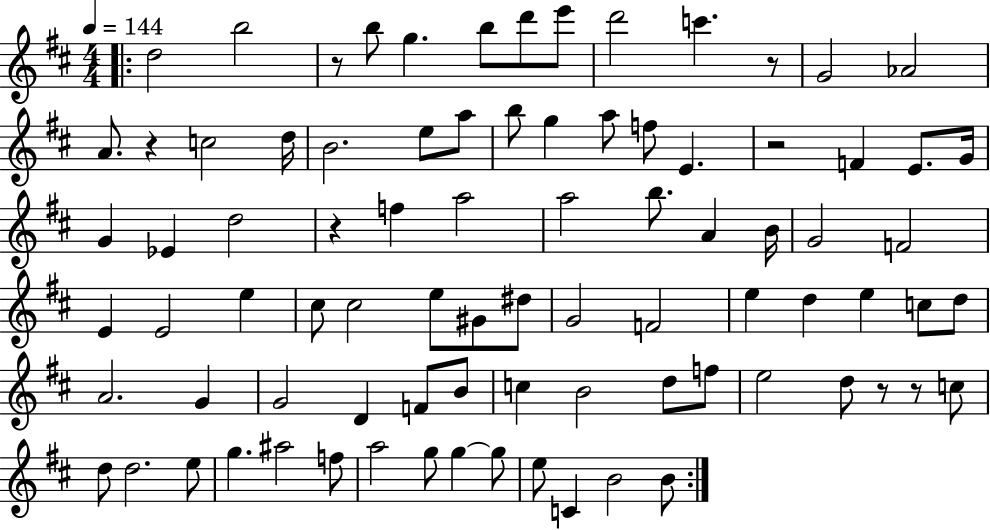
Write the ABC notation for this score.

X:1
T:
M:4/4
L:1/8
Q:1/4=144
K:D
|: d4 b4 | z b g3 b d' e' | d'4 =c'3 z | G4 _A4 |
A3/2 z2 =c4 d/2 | B6 e a | b g2 a =f E3 | z4 =F2 E3/2 G/2 |
G2 _E2 d4 | z2 =f2 a4 | a4 b3/2 A2 B/2 | G4 =F4 |
E2 E4 e2 | c c4 e ^G ^d | G4 =F4 | e2 d2 e2 =c d |
A6 G2 | G4 D2 =F B | =c2 B4 d =f | e4 d z z =c |
d d6 e | g3 ^a4 =f | a4 g g2- g | e =C2 B4 B :|